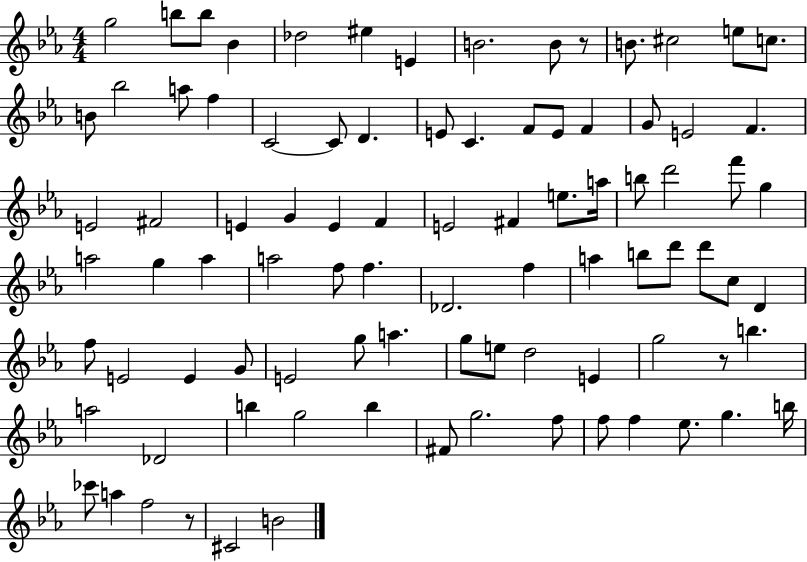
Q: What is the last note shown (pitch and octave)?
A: B4